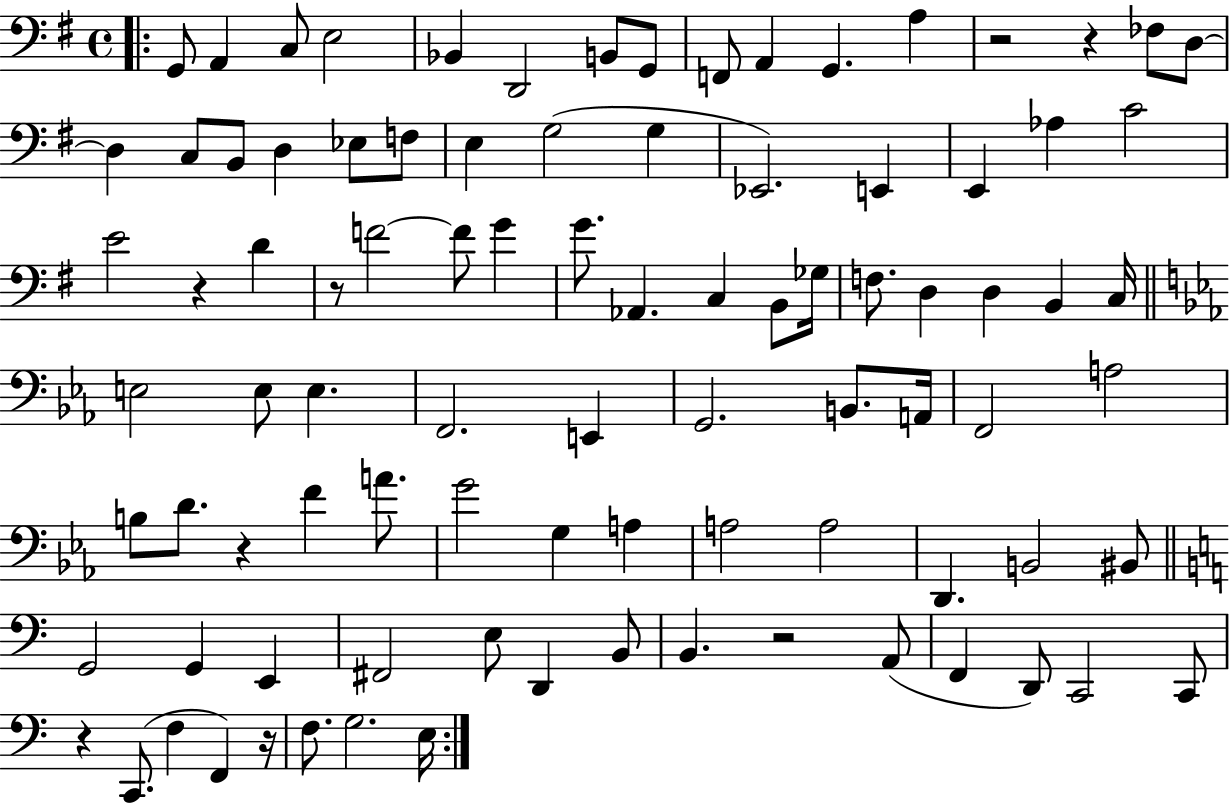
G2/e A2/q C3/e E3/h Bb2/q D2/h B2/e G2/e F2/e A2/q G2/q. A3/q R/h R/q Fb3/e D3/e D3/q C3/e B2/e D3/q Eb3/e F3/e E3/q G3/h G3/q Eb2/h. E2/q E2/q Ab3/q C4/h E4/h R/q D4/q R/e F4/h F4/e G4/q G4/e. Ab2/q. C3/q B2/e Gb3/s F3/e. D3/q D3/q B2/q C3/s E3/h E3/e E3/q. F2/h. E2/q G2/h. B2/e. A2/s F2/h A3/h B3/e D4/e. R/q F4/q A4/e. G4/h G3/q A3/q A3/h A3/h D2/q. B2/h B#2/e G2/h G2/q E2/q F#2/h E3/e D2/q B2/e B2/q. R/h A2/e F2/q D2/e C2/h C2/e R/q C2/e. F3/q F2/q R/s F3/e. G3/h. E3/s